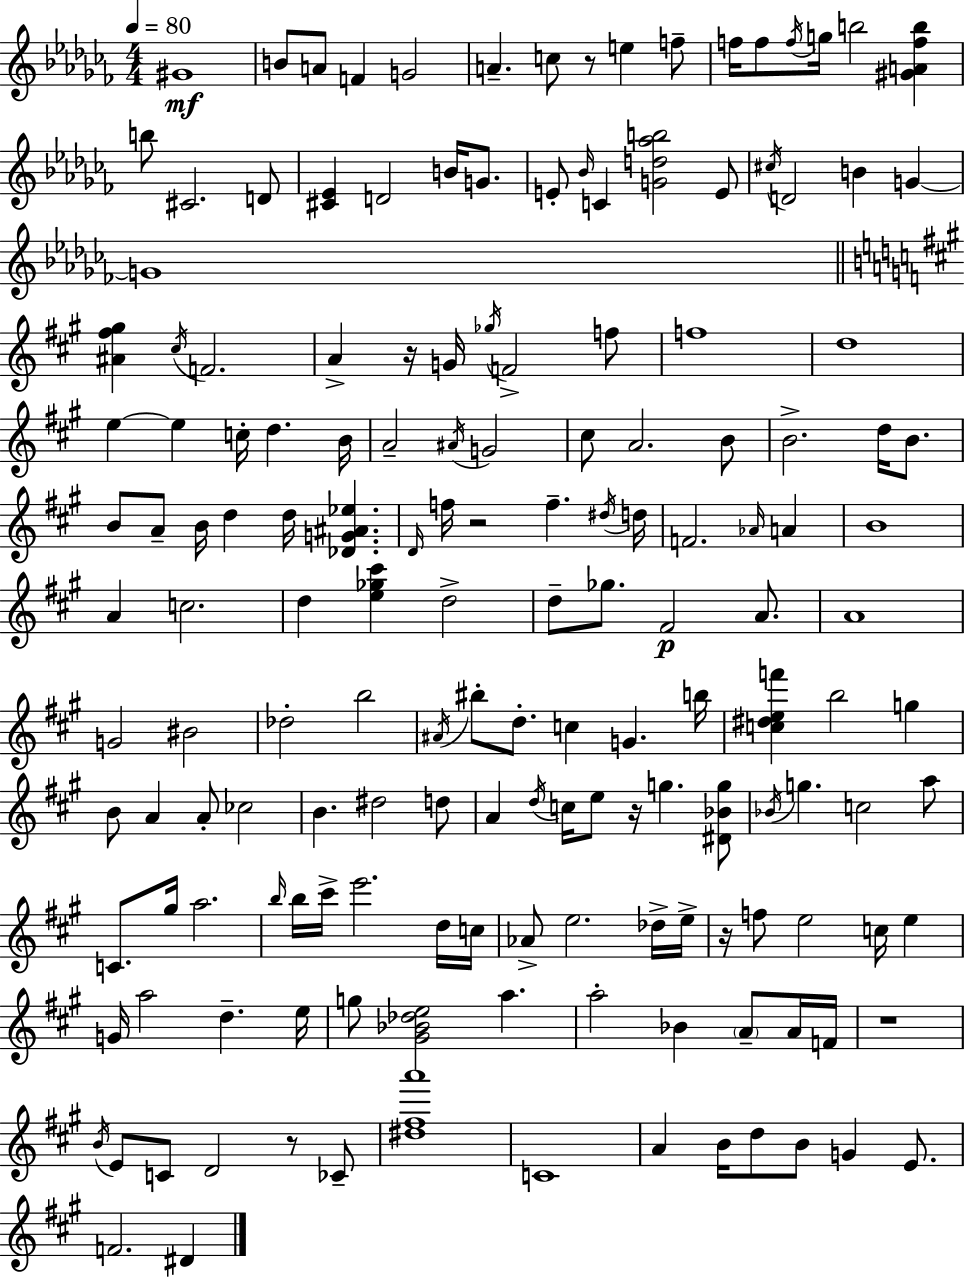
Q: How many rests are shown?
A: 7